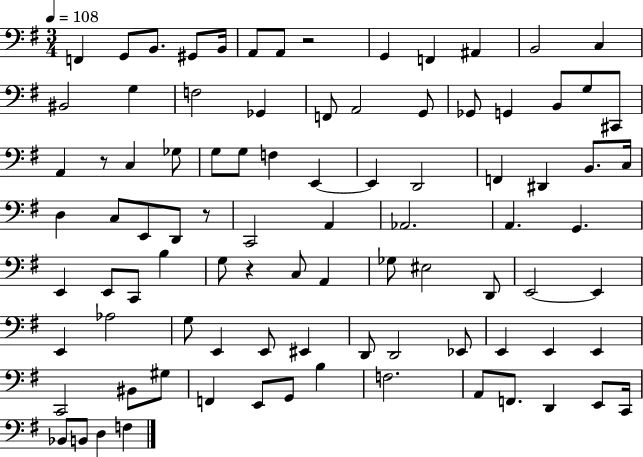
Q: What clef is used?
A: bass